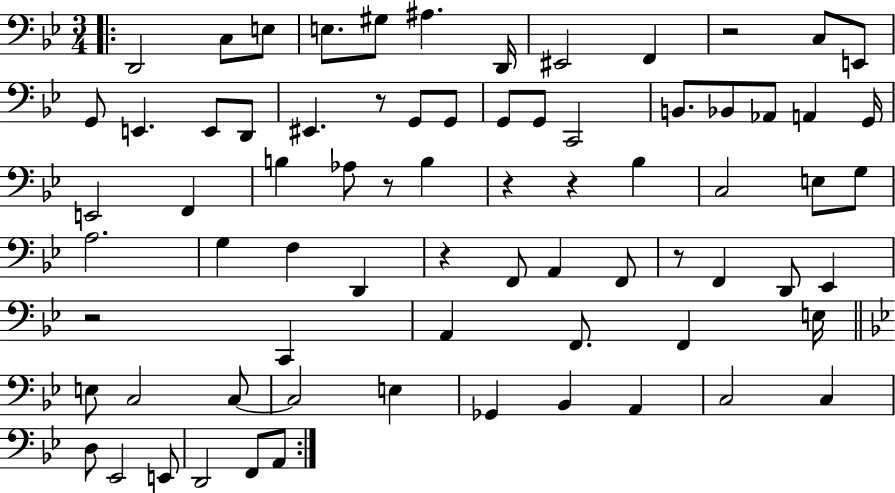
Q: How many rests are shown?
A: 8